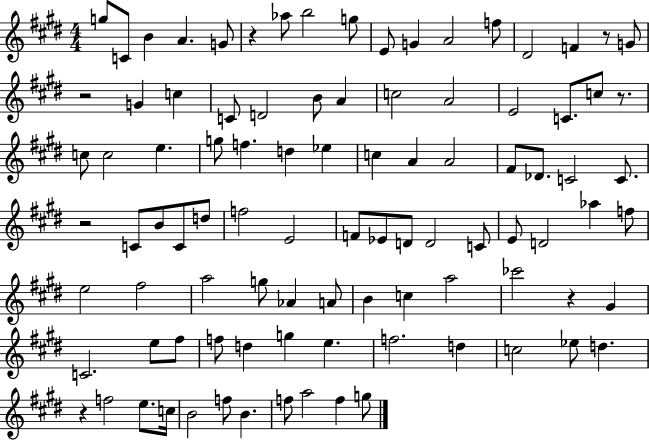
{
  \clef treble
  \numericTimeSignature
  \time 4/4
  \key e \major
  g''8 c'8 b'4 a'4. g'8 | r4 aes''8 b''2 g''8 | e'8 g'4 a'2 f''8 | dis'2 f'4 r8 g'8 | \break r2 g'4 c''4 | c'8 d'2 b'8 a'4 | c''2 a'2 | e'2 c'8. c''8 r8. | \break c''8 c''2 e''4. | g''8 f''4. d''4 ees''4 | c''4 a'4 a'2 | fis'8 des'8. c'2 c'8. | \break r2 c'8 b'8 c'8 d''8 | f''2 e'2 | f'8 ees'8 d'8 d'2 c'8 | e'8 d'2 aes''4 f''8 | \break e''2 fis''2 | a''2 g''8 aes'4 a'8 | b'4 c''4 a''2 | ces'''2 r4 gis'4 | \break c'2. e''8 fis''8 | f''8 d''4 g''4 e''4. | f''2. d''4 | c''2 ees''8 d''4. | \break r4 f''2 e''8. c''16 | b'2 f''8 b'4. | f''8 a''2 f''4 g''8 | \bar "|."
}